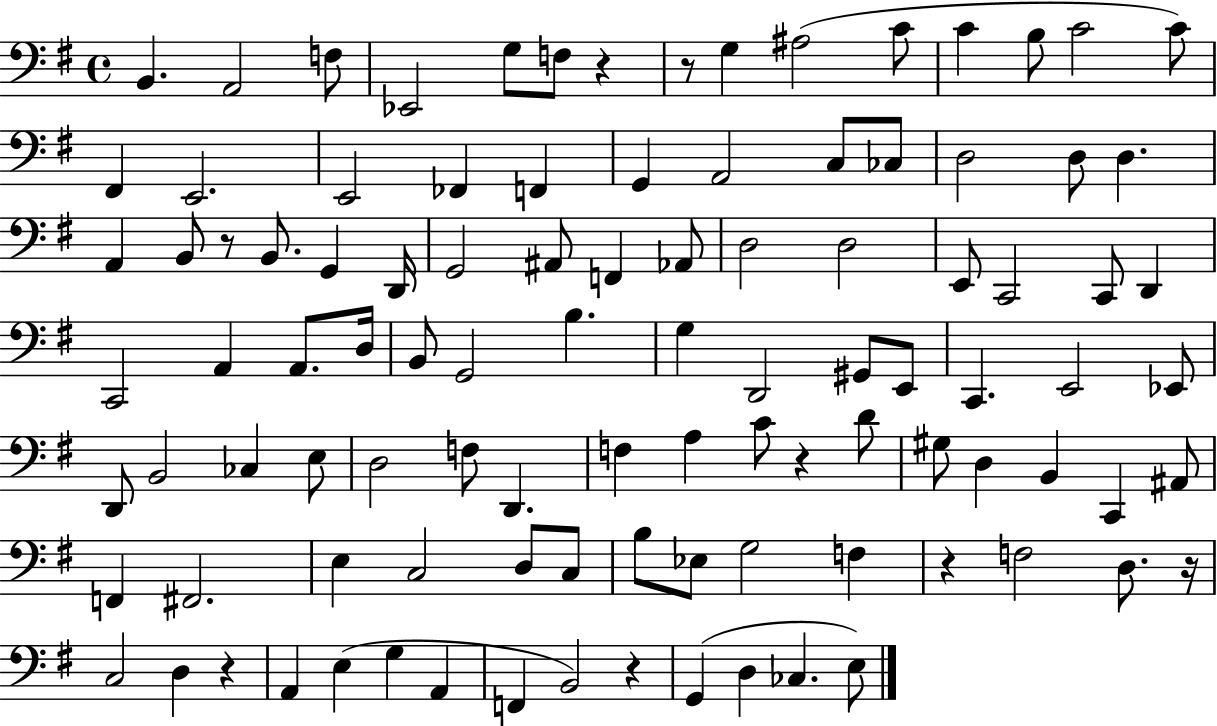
X:1
T:
M:C
L:1/8
K:G clef=bass
B,,3 A,,4 =F, | _E,,4 G, =F, z2 | z G,2 (^A,4 C | C2 B, C4 C) |
F,,2 E,,6 | E,,4 _F,,2 =F,,2 | G,,2 A,,4 C, _C, | D,4 D, D,3 |
A,,2 B,, z B,,3/2 G,,2 D,,/2 | G,,4 ^A,, =F,,2 _A,, | D,4 D,4 | E,, C,,4 C,, D,,2 |
C,,4 A,,2 A,,3/2 D,/2 | B,, G,,4 B,3 | G,2 D,,4 ^G,, E,, | C,,3 E,,4 _E,, |
D,, B,,4 _C,2 E, | D,4 =F, D,,3 | =F,2 A,2 C z2 D | ^G, D,2 B,,2 C,,2 ^A,, |
=F,,2 ^F,,6 | E,2 C,4 D, C, | B, _E, G,4 =F,2 | z2 =F,4 D,3/2 z/2 |
C,4 D,2 z2 | A,,2 (E,2 G,2 A,,2 | =F,,2 B,,4) z2 | (G,,2 D,2 _C,3 E,) |]